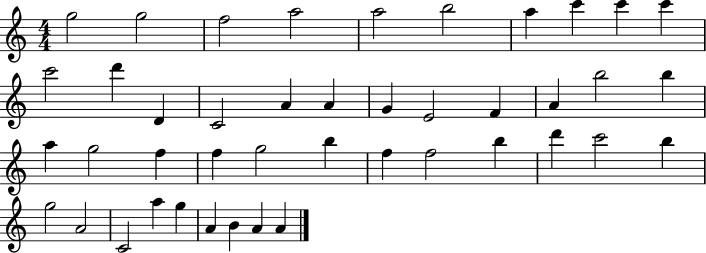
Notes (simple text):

G5/h G5/h F5/h A5/h A5/h B5/h A5/q C6/q C6/q C6/q C6/h D6/q D4/q C4/h A4/q A4/q G4/q E4/h F4/q A4/q B5/h B5/q A5/q G5/h F5/q F5/q G5/h B5/q F5/q F5/h B5/q D6/q C6/h B5/q G5/h A4/h C4/h A5/q G5/q A4/q B4/q A4/q A4/q